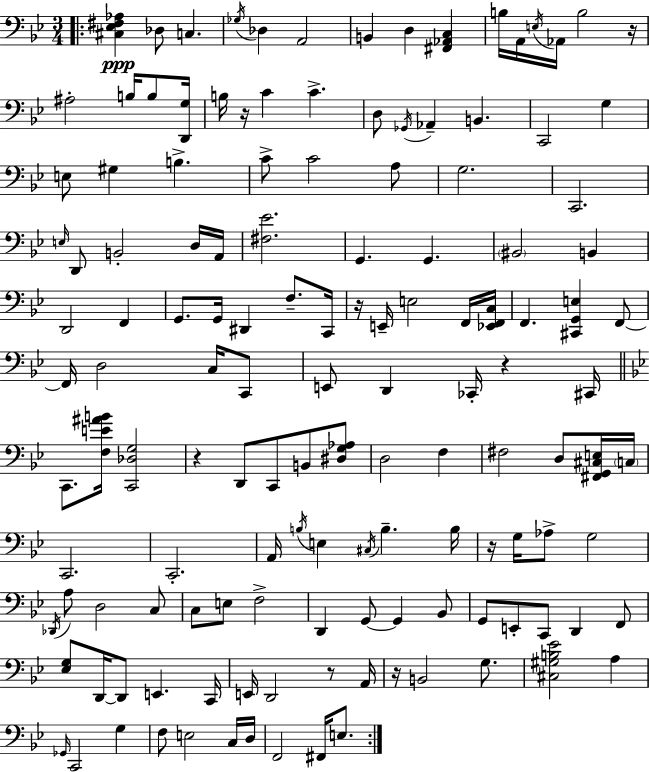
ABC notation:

X:1
T:
M:3/4
L:1/8
K:Gm clef=bass
|: !ppp![^C,E,^F,_A,]2 _D, =C,3 | {/_G,/2} _D,2 A,,4 | =B,,2 D,2 [^F,,_A,,C,]2 | =B,/2 A,,/2 {/=E,/2} _A,,/2 =B,4 z/2 |
.^A,4 =B,/2 =B, [D,,G,]/2 | =B,/2 z/2 C2 !accent!C3 | D, {/_G,,/2} !tenuto!_A,,2 =B,,3 | C,,4 G,2 |
=E, ^G,2 !accent!=B,3 | !accent!C C4 A, | G,6 | C,,6 |
{=E,/2} D,, .=B,,4 D,/2 A,,/2 | [^F,E]6 | G,,3 G,,3 | ^B,,4 =B,,2 |
D,,4 F,,2 | G,,3/2 G,,/2 ^D,,2 !tenuto!F,3/2 C,,/2 | z/2 !tenuto!=E,,/2 =E,4 F,,/2 [_E,,F,,C,]/2 | F,,3 [^C,,G,,=E,]2 F,,- |
F,,/2 D,4 C,/2 C,, | =E,, D,,2 ._C,,/2 z2 ^C,,/2 ||
K:Gm clef=bass
C,,3/2 [F,=E^A=B]/2 [C,,_D,G,]4 | z2 D,, C,, =B,, [^D,G,_A,] | D,4 F,2 | ^F,4 D, [^F,,G,,^C,=E,]/2 =C,/2 |
C,,6 | .C,,6 | A,,/2 {/=B,/2} =E,2 {/^C,/2} !tenuto!=B,3 =B,/2 | z/2 G,/2 !accent!_A, G,4 |
{/_D,,/2} A, =D,4 C, | C, =E, !accent!F,4 | D,,2 G,,- G,,2 B,, | G,, .=E,, C,, D,,2 F,, |
[E,G,] D,,/2- D,, =E,,3 C,,/2 | =E,,/2 D,,4 z A,,/2 | z/2 =B,,4 G,3/2 | [^C,^G,=B,E]4 A,2 |
{_G,,/2} C,,4 =G,2 | F, =E,4 C,/2 D,/2 | F,,4 ^F,,/2 =E,3/2 :|